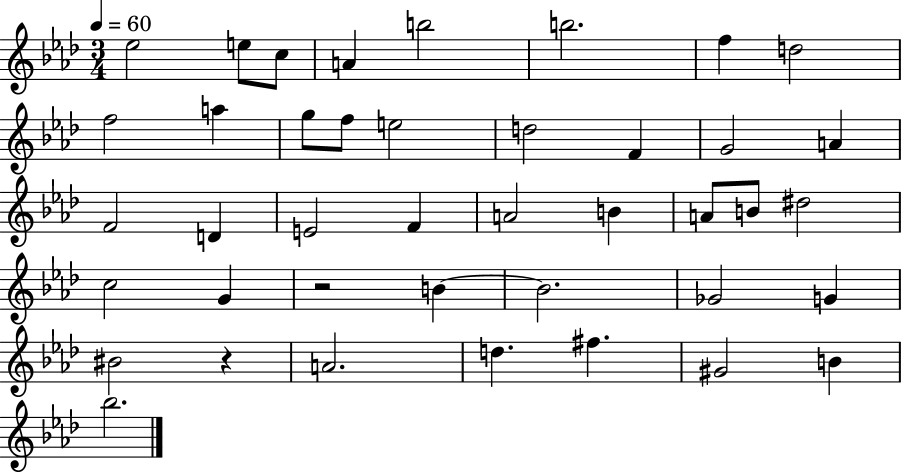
Eb5/h E5/e C5/e A4/q B5/h B5/h. F5/q D5/h F5/h A5/q G5/e F5/e E5/h D5/h F4/q G4/h A4/q F4/h D4/q E4/h F4/q A4/h B4/q A4/e B4/e D#5/h C5/h G4/q R/h B4/q B4/h. Gb4/h G4/q B#4/h R/q A4/h. D5/q. F#5/q. G#4/h B4/q Bb5/h.